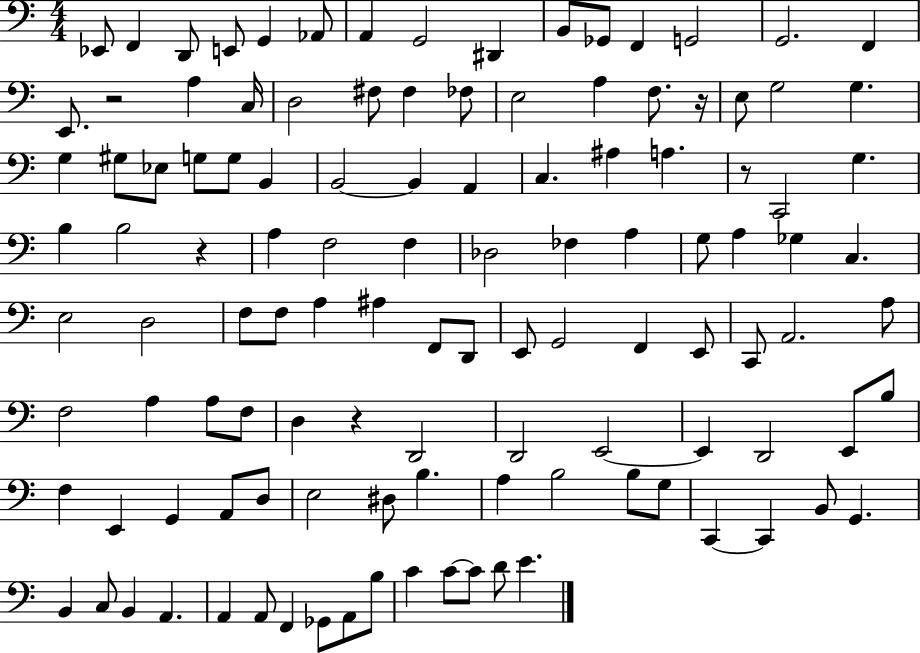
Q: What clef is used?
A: bass